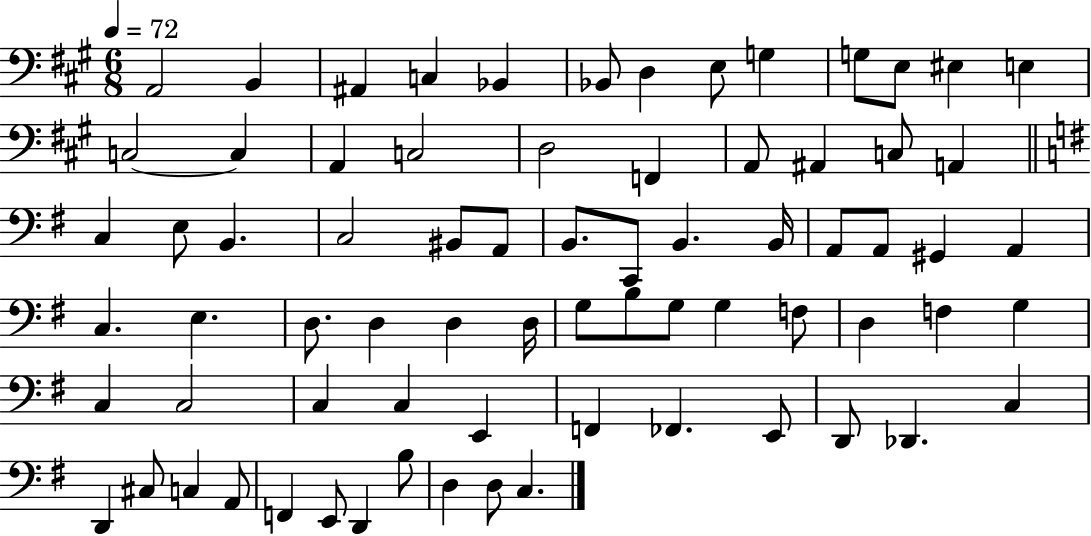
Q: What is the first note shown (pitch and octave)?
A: A2